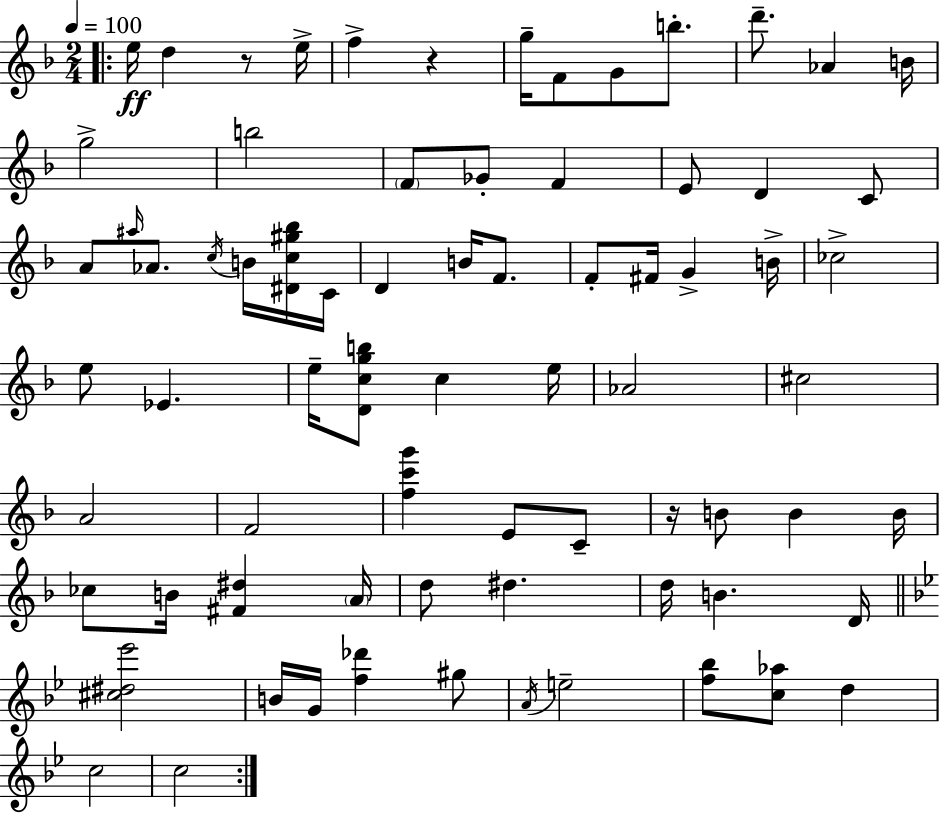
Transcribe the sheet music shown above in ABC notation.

X:1
T:
M:2/4
L:1/8
Q:1/4=100
K:F
|: !ff!e/2 d2 z !accent!e/2 | !accent!f2 z2 | !tenuto!g/2 F G .=b3/2 | !tenuto!d'3/2 _A2 =B/2 |
!accent!g4 | =b4 | F ._G F2 | E D2 C |
A {^a/2} _A3/2 {/c/2} =B/2 [^Dc^g_b]/2 C/2 | D2 =B/2 F3/2 | .F ^F/2 !accent!G2 !accent!=B/2 | !accent!_c4 |
e _E3 | !tenuto!e/2 [Dcg=b] c2 e/2 | _A4 | ^c4 |
A4 | F4 | [fc'g']2 E !tenuto!C | z/2 =B =B2 =B/2 |
_c =B/2 [^F^d]2 A/2 | d ^d3 | d/2 =B3 D/2 ||
K:Bb
[^c^de']4 | =B/2 G/2 [f_d']2 ^g | {/A/2} !tenuto!=e4 | [fb] [c_a] d2 |
c4 | c4 :|